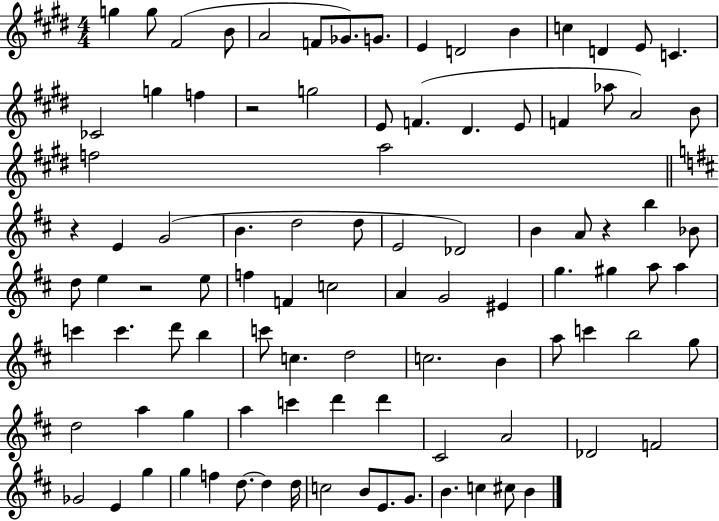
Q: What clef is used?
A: treble